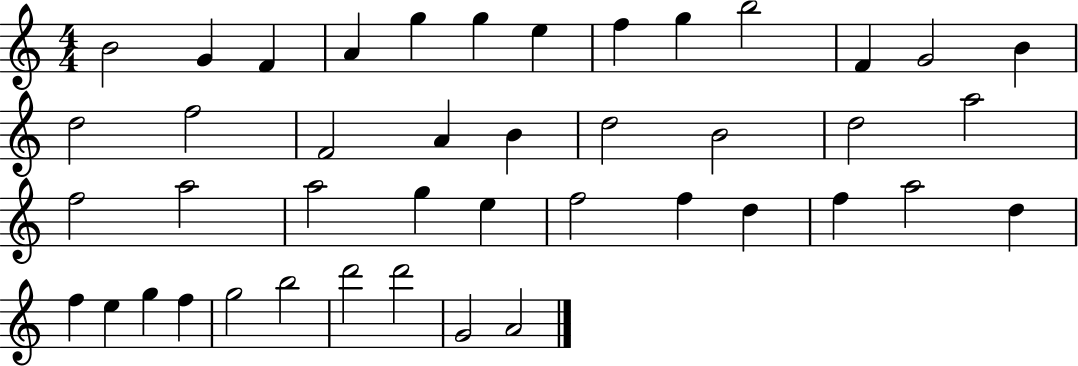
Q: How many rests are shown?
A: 0